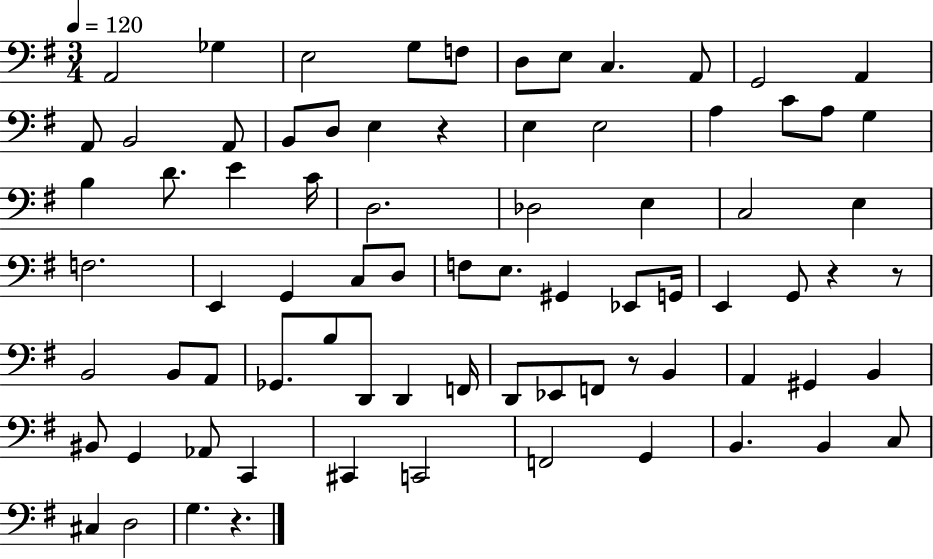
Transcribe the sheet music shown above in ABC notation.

X:1
T:
M:3/4
L:1/8
Q:1/4=120
K:G clef=bass
A,,4 _G,2 | E,4 G, =F, | D, E, C,3 A,, | G,,4 A,,2 |
A,, B,,4 A,, | B,, D, E,2 z2 | E,2 E,4 | A,2 C A, G,2 |
B,2 D3/2 E2 C/2 | D,6 | _D,4 E,2 | C,4 E,2 |
=F,6 | E,,2 G,,2 C, D, | =F, E,3/2 ^G,,2 _E,, =G,,/2 | E,,2 G,, z2 z |
B,,4 B,, A,, | _G,,3/2 B, D,, D,,2 =F,,/2 | D,, _E,, =F,, z B,,2 | A,,2 ^G,,2 B,,2 |
^B,, G,,2 _A,, C,,2 | ^C,,2 =C,,4 | =F,,4 G,,2 | B,,3 B,,2 C, |
^C,2 D,4 | G,3 z3 |]